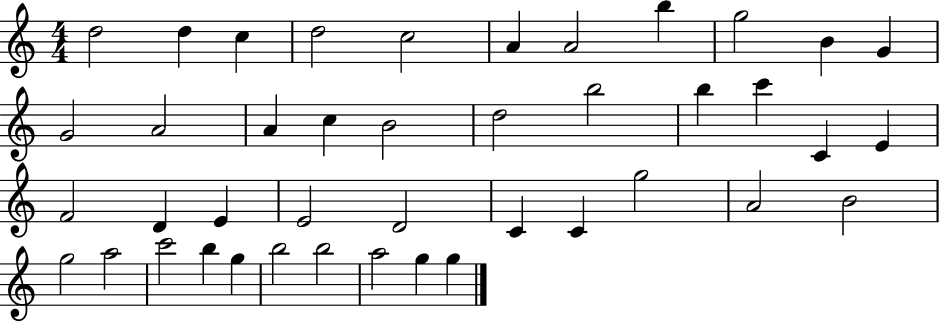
X:1
T:
M:4/4
L:1/8
K:C
d4 d2 c2 | d4 c4 | A2 A4 b2 | g4 B2 G2 |
G4 A4 | A2 c2 B4 | d4 b4 | b2 c'2 C2 E2 |
F4 D2 E2 | E4 D4 | C2 C2 g4 | A4 B4 |
g4 a4 | c'4 b2 g2 | b4 b4 | a4 g2 g2 |]